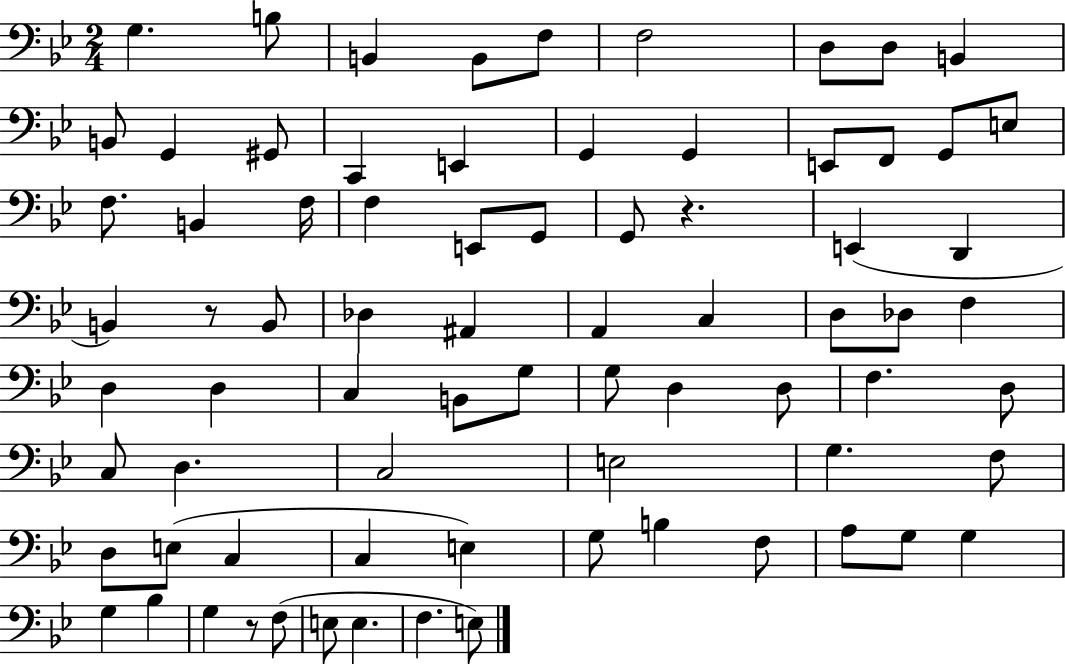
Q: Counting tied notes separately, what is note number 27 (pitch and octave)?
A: G2